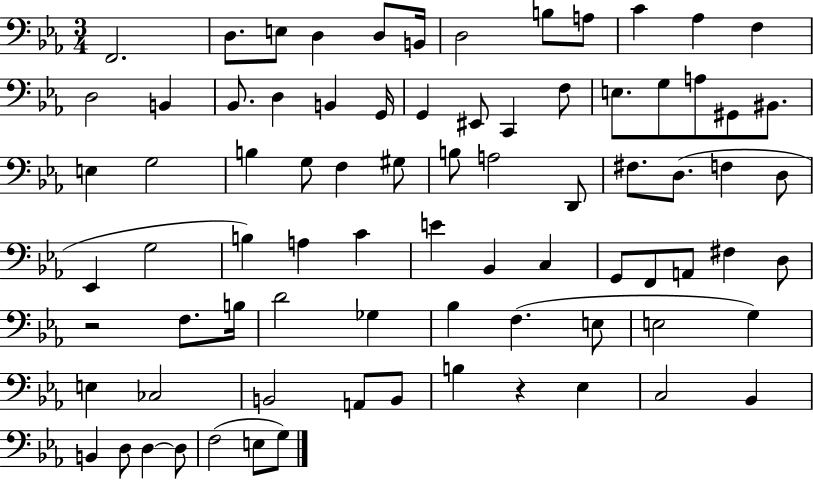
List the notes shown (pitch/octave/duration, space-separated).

F2/h. D3/e. E3/e D3/q D3/e B2/s D3/h B3/e A3/e C4/q Ab3/q F3/q D3/h B2/q Bb2/e. D3/q B2/q G2/s G2/q E#2/e C2/q F3/e E3/e. G3/e A3/e G#2/e B#2/e. E3/q G3/h B3/q G3/e F3/q G#3/e B3/e A3/h D2/e F#3/e. D3/e. F3/q D3/e Eb2/q G3/h B3/q A3/q C4/q E4/q Bb2/q C3/q G2/e F2/e A2/e F#3/q D3/e R/h F3/e. B3/s D4/h Gb3/q Bb3/q F3/q. E3/e E3/h G3/q E3/q Cb3/h B2/h A2/e B2/e B3/q R/q Eb3/q C3/h Bb2/q B2/q D3/e D3/q D3/e F3/h E3/e G3/e